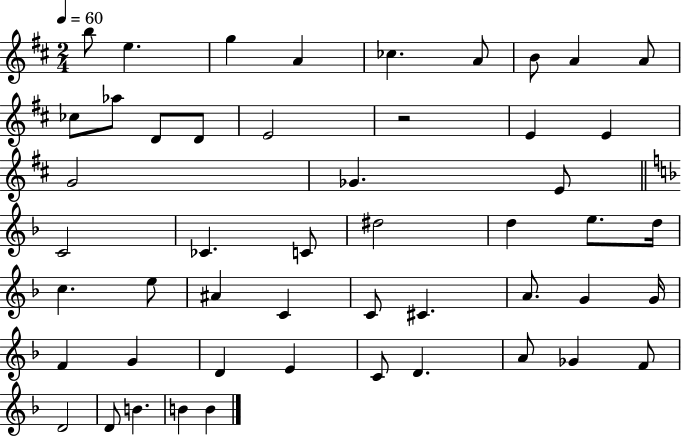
B5/e E5/q. G5/q A4/q Cb5/q. A4/e B4/e A4/q A4/e Cb5/e Ab5/e D4/e D4/e E4/h R/h E4/q E4/q G4/h Gb4/q. E4/e C4/h Cb4/q. C4/e D#5/h D5/q E5/e. D5/s C5/q. E5/e A#4/q C4/q C4/e C#4/q. A4/e. G4/q G4/s F4/q G4/q D4/q E4/q C4/e D4/q. A4/e Gb4/q F4/e D4/h D4/e B4/q. B4/q B4/q